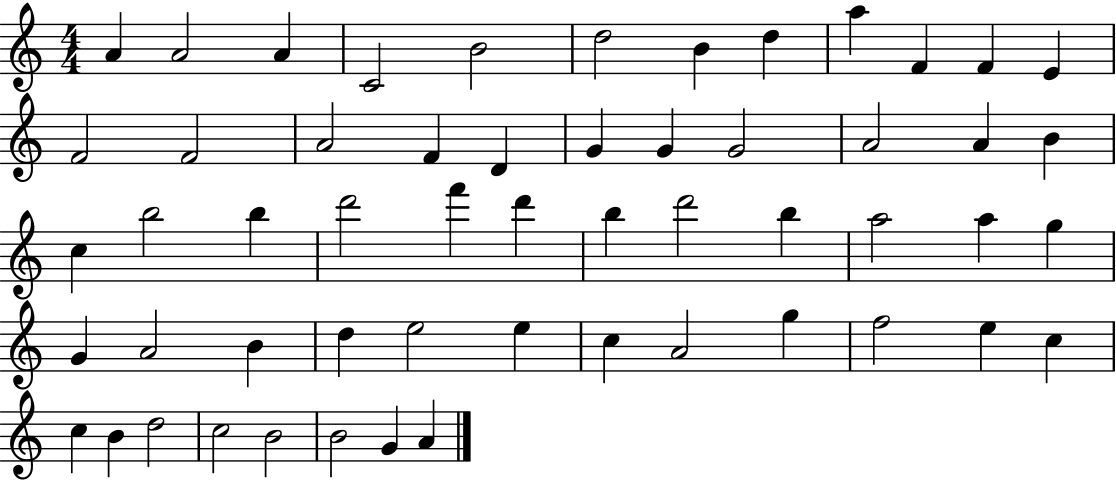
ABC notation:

X:1
T:
M:4/4
L:1/8
K:C
A2 A4 A2 | C4 B4 | d4 B2 d2 | a2 F2 F2 E2 |
F4 F4 | A4 F2 D2 | G2 G2 G4 | A4 A2 B2 |
c2 b4 b2 | d'4 f'2 d'2 | b2 d'4 b2 | a4 a2 g2 |
G2 A4 B2 | d2 e4 e2 | c2 A4 g2 | f4 e2 c2 |
c2 B2 d4 | c4 B4 | B4 G2 A2 |]